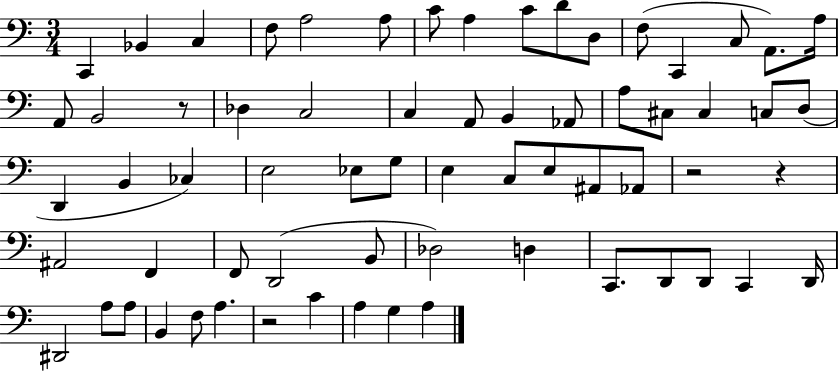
{
  \clef bass
  \numericTimeSignature
  \time 3/4
  \key c \major
  c,4 bes,4 c4 | f8 a2 a8 | c'8 a4 c'8 d'8 d8 | f8( c,4 c8 a,8.) a16 | \break a,8 b,2 r8 | des4 c2 | c4 a,8 b,4 aes,8 | a8 cis8 cis4 c8 d8( | \break d,4 b,4 ces4) | e2 ees8 g8 | e4 c8 e8 ais,8 aes,8 | r2 r4 | \break ais,2 f,4 | f,8 d,2( b,8 | des2) d4 | c,8. d,8 d,8 c,4 d,16 | \break dis,2 a8 a8 | b,4 f8 a4. | r2 c'4 | a4 g4 a4 | \break \bar "|."
}